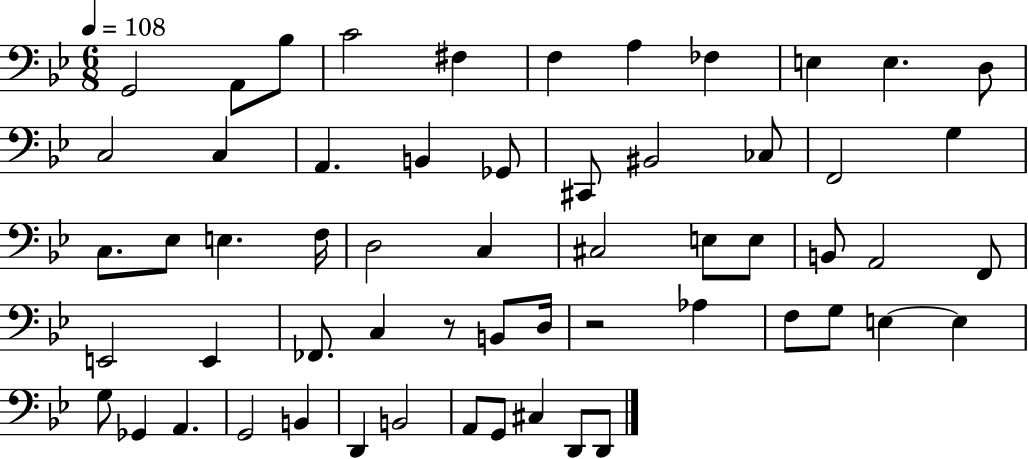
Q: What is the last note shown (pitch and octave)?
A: D2